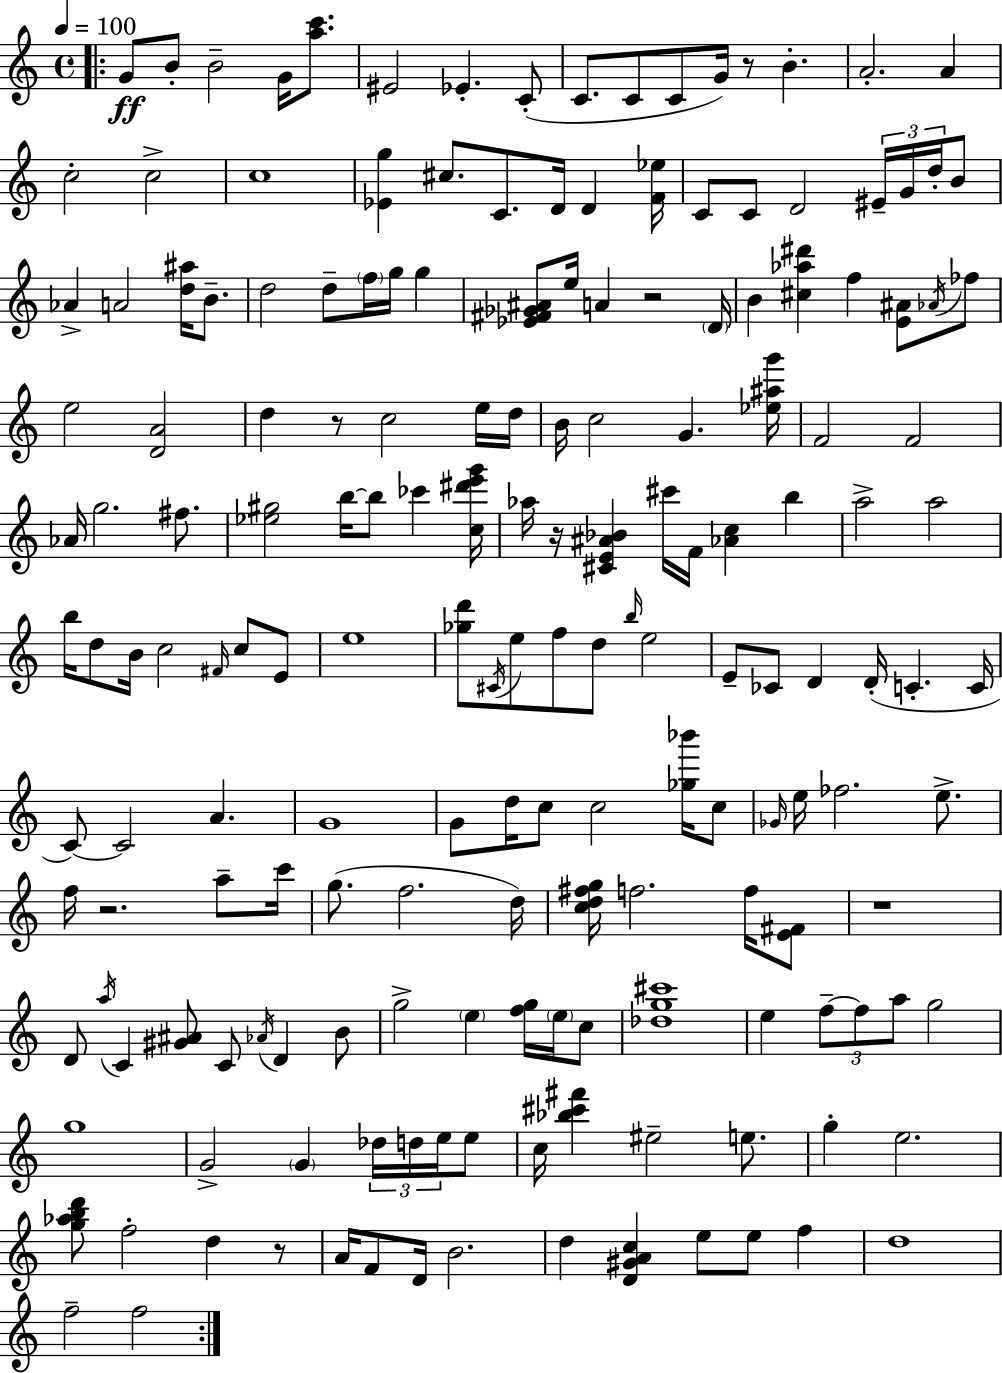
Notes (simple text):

G4/e B4/e B4/h G4/s [A5,C6]/e. E#4/h Eb4/q. C4/e C4/e. C4/e C4/e G4/s R/e B4/q. A4/h. A4/q C5/h C5/h C5/w [Eb4,G5]/q C#5/e. C4/e. D4/s D4/q [F4,Eb5]/s C4/e C4/e D4/h 3(E#4/s G4/s D5/s) B4/e Ab4/q A4/h [D5,A#5]/s B4/e. D5/h D5/e F5/s G5/s G5/q [Eb4,F#4,Gb4,A#4]/e E5/s A4/q R/h D4/s B4/q [C#5,Ab5,D#6]/q F5/q [E4,A#4]/e {Ab4/s} Fb5/e E5/h [D4,A4]/h D5/q R/e C5/h E5/s D5/s B4/s C5/h G4/q. [Eb5,A#5,G6]/s F4/h F4/h Ab4/s G5/h. F#5/e. [Eb5,G#5]/h B5/s B5/e Cb6/q [C5,D#6,E6,G6]/s Ab5/s R/s [C#4,E4,A#4,Bb4]/q C#6/s F4/s [Ab4,C5]/q B5/q A5/h A5/h B5/s D5/e B4/s C5/h {F#4/s} C5/e E4/e E5/w [Gb5,D6]/e {C#4/s} E5/e F5/e D5/e {B5/s} E5/h E4/e Cb4/e D4/q D4/s C4/q. C4/s C4/e C4/h A4/q. G4/w G4/e D5/s C5/e C5/h [Gb5,Bb6]/s C5/e {Gb4/s} E5/s Fb5/h. E5/e. F5/s R/h. A5/e C6/s G5/e. F5/h. D5/s [C5,D5,F#5,G5]/s F5/h. F5/s [E4,F#4]/e R/w D4/e {A5/s} C4/q [G#4,A#4]/e C4/e {Ab4/s} D4/q B4/e G5/h E5/q [F5,G5]/s E5/s C5/e [Db5,G5,C#6]/w E5/q 3(F5/e F5/e A5/e) G5/h G5/w G4/h G4/q 3(Db5/s D5/s E5/s) E5/e C5/s [Bb5,C#6,F#6]/q E#5/h E5/e. G5/q E5/h. [G5,Ab5,B5,D6]/e F5/h D5/q R/e A4/s F4/e D4/s B4/h. D5/q [D4,G#4,A4,C5]/q E5/e E5/e F5/q D5/w F5/h F5/h